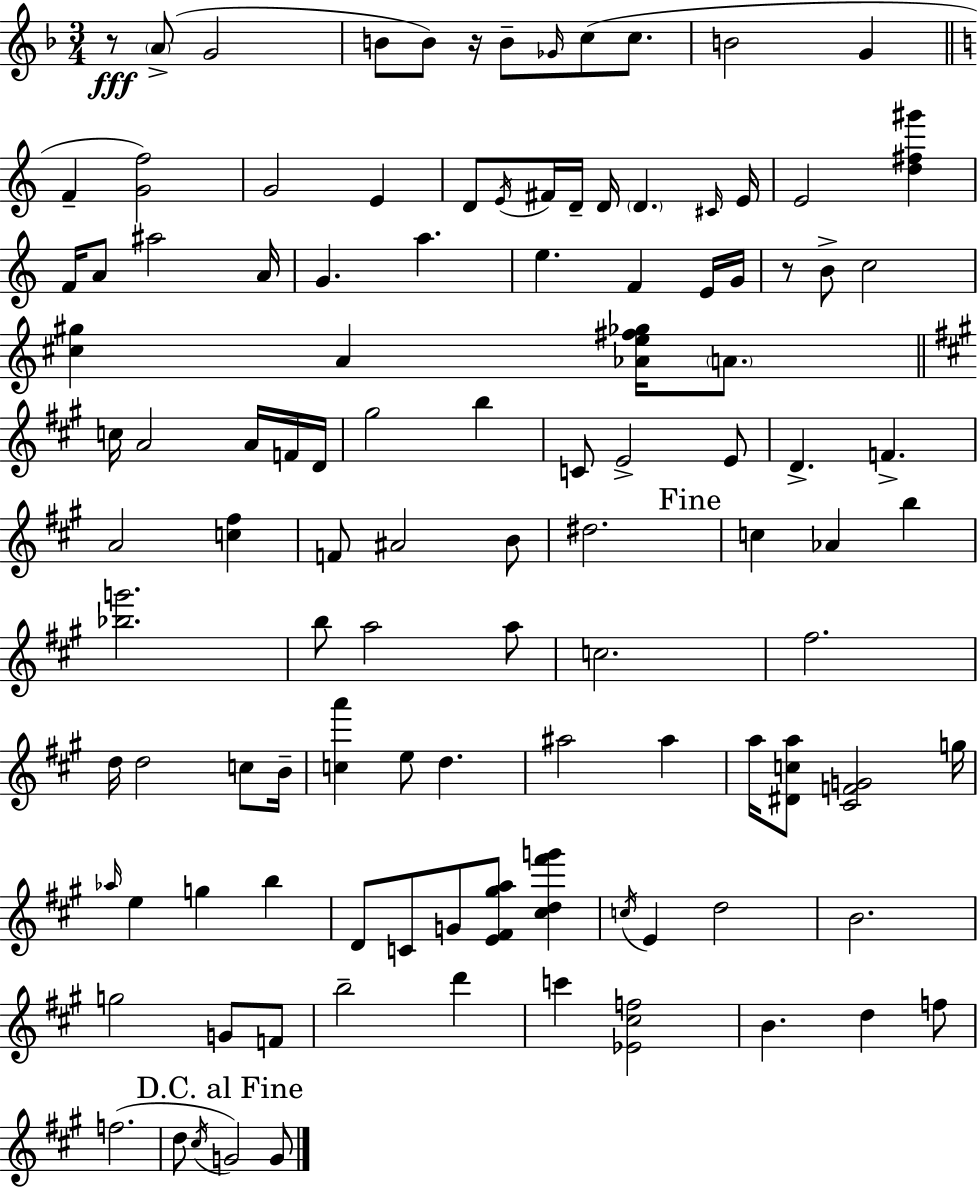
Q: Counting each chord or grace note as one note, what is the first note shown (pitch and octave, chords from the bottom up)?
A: A4